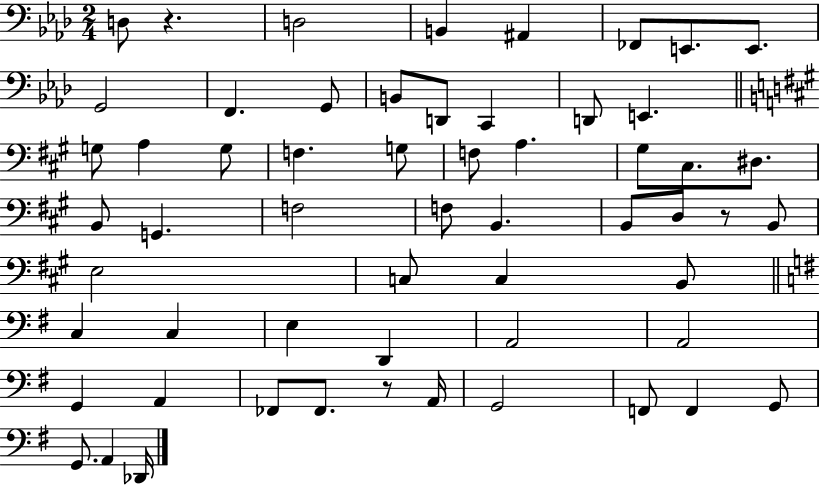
{
  \clef bass
  \numericTimeSignature
  \time 2/4
  \key aes \major
  d8 r4. | d2 | b,4 ais,4 | fes,8 e,8. e,8. | \break g,2 | f,4. g,8 | b,8 d,8 c,4 | d,8 e,4. | \break \bar "||" \break \key a \major g8 a4 g8 | f4. g8 | f8 a4. | gis8 cis8. dis8. | \break b,8 g,4. | f2 | f8 b,4. | b,8 d8 r8 b,8 | \break e2 | c8 c4 b,8 | \bar "||" \break \key g \major c4 c4 | e4 d,4 | a,2 | a,2 | \break g,4 a,4 | fes,8 fes,8. r8 a,16 | g,2 | f,8 f,4 g,8 | \break g,8. a,4 des,16 | \bar "|."
}